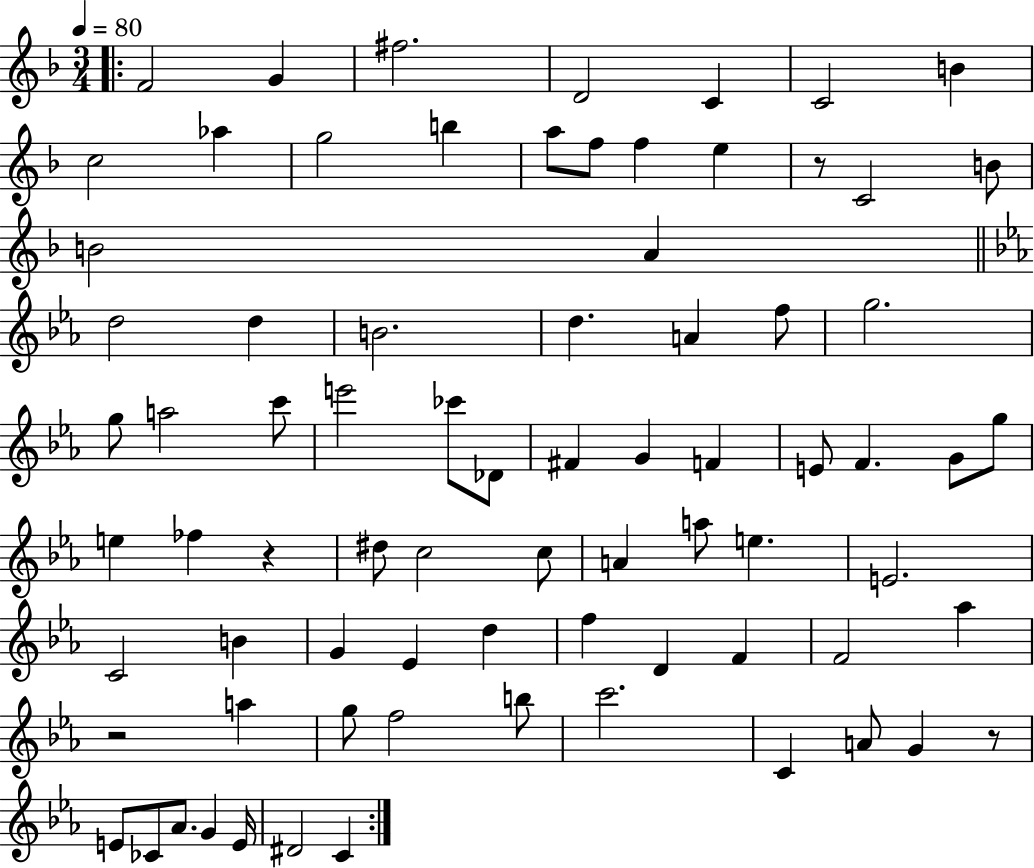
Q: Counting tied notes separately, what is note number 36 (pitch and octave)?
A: E4